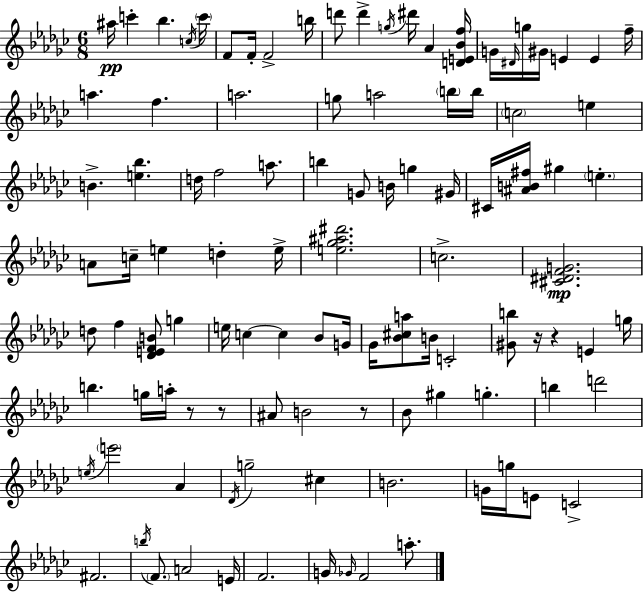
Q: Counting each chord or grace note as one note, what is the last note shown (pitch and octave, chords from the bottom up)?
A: A5